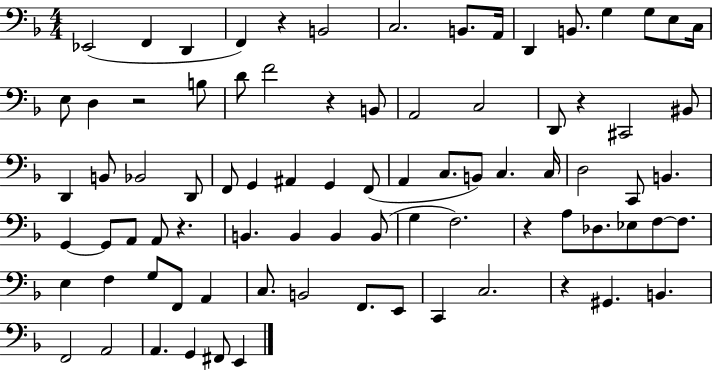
Eb2/h F2/q D2/q F2/q R/q B2/h C3/h. B2/e. A2/s D2/q B2/e. G3/q G3/e E3/e C3/s E3/e D3/q R/h B3/e D4/e F4/h R/q B2/e A2/h C3/h D2/e R/q C#2/h B#2/e D2/q B2/e Bb2/h D2/e F2/e G2/q A#2/q G2/q F2/e A2/q C3/e. B2/e C3/q. C3/s D3/h C2/e B2/q. G2/q G2/e A2/e A2/e R/q. B2/q. B2/q B2/q B2/e G3/q F3/h. R/q A3/e Db3/e. Eb3/e F3/e F3/e. E3/q F3/q G3/e F2/e A2/q C3/e. B2/h F2/e. E2/e C2/q C3/h. R/q G#2/q. B2/q. F2/h A2/h A2/q. G2/q F#2/e E2/q